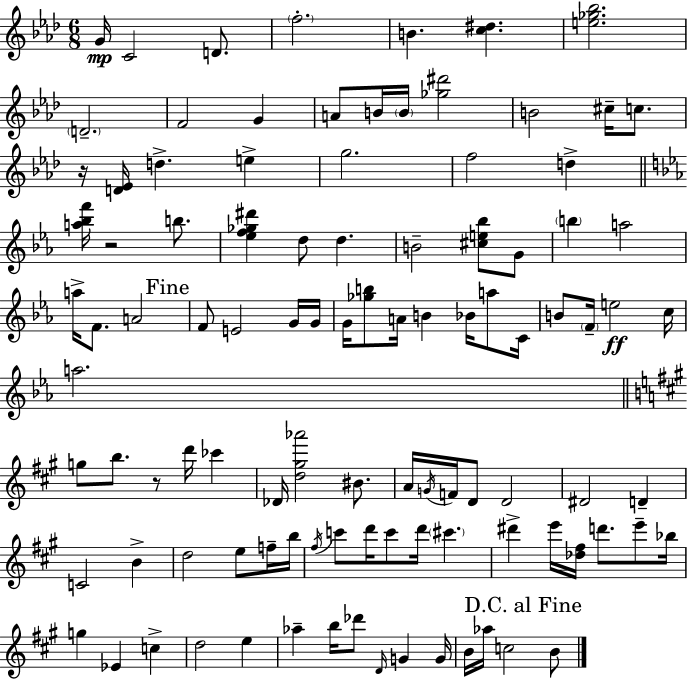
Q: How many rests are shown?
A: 3